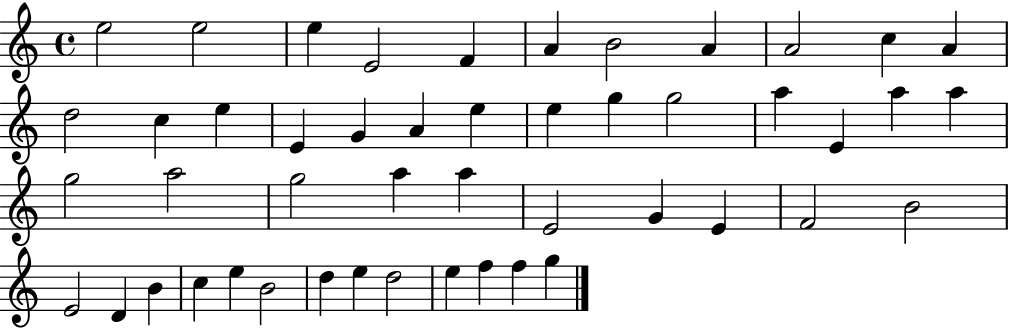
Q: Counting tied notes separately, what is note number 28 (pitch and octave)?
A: G5